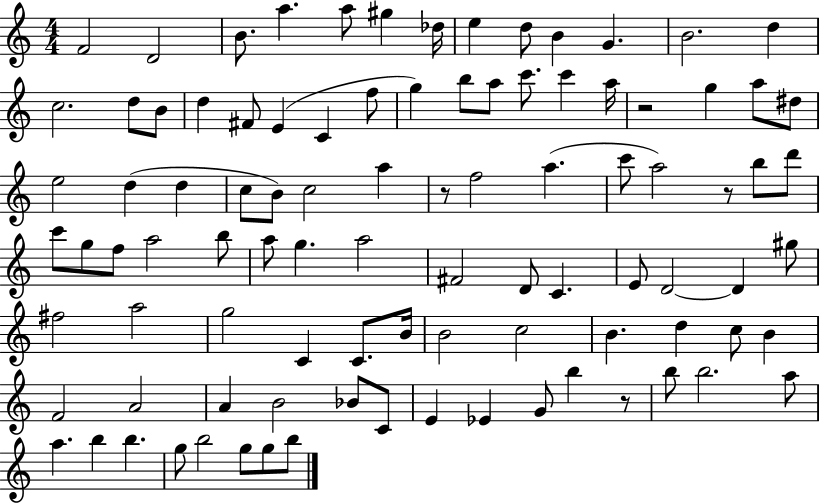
F4/h D4/h B4/e. A5/q. A5/e G#5/q Db5/s E5/q D5/e B4/q G4/q. B4/h. D5/q C5/h. D5/e B4/e D5/q F#4/e E4/q C4/q F5/e G5/q B5/e A5/e C6/e. C6/q A5/s R/h G5/q A5/e D#5/e E5/h D5/q D5/q C5/e B4/e C5/h A5/q R/e F5/h A5/q. C6/e A5/h R/e B5/e D6/e C6/e G5/e F5/e A5/h B5/e A5/e G5/q. A5/h F#4/h D4/e C4/q. E4/e D4/h D4/q G#5/e F#5/h A5/h G5/h C4/q C4/e. B4/s B4/h C5/h B4/q. D5/q C5/e B4/q F4/h A4/h A4/q B4/h Bb4/e C4/e E4/q Eb4/q G4/e B5/q R/e B5/e B5/h. A5/e A5/q. B5/q B5/q. G5/e B5/h G5/e G5/e B5/e